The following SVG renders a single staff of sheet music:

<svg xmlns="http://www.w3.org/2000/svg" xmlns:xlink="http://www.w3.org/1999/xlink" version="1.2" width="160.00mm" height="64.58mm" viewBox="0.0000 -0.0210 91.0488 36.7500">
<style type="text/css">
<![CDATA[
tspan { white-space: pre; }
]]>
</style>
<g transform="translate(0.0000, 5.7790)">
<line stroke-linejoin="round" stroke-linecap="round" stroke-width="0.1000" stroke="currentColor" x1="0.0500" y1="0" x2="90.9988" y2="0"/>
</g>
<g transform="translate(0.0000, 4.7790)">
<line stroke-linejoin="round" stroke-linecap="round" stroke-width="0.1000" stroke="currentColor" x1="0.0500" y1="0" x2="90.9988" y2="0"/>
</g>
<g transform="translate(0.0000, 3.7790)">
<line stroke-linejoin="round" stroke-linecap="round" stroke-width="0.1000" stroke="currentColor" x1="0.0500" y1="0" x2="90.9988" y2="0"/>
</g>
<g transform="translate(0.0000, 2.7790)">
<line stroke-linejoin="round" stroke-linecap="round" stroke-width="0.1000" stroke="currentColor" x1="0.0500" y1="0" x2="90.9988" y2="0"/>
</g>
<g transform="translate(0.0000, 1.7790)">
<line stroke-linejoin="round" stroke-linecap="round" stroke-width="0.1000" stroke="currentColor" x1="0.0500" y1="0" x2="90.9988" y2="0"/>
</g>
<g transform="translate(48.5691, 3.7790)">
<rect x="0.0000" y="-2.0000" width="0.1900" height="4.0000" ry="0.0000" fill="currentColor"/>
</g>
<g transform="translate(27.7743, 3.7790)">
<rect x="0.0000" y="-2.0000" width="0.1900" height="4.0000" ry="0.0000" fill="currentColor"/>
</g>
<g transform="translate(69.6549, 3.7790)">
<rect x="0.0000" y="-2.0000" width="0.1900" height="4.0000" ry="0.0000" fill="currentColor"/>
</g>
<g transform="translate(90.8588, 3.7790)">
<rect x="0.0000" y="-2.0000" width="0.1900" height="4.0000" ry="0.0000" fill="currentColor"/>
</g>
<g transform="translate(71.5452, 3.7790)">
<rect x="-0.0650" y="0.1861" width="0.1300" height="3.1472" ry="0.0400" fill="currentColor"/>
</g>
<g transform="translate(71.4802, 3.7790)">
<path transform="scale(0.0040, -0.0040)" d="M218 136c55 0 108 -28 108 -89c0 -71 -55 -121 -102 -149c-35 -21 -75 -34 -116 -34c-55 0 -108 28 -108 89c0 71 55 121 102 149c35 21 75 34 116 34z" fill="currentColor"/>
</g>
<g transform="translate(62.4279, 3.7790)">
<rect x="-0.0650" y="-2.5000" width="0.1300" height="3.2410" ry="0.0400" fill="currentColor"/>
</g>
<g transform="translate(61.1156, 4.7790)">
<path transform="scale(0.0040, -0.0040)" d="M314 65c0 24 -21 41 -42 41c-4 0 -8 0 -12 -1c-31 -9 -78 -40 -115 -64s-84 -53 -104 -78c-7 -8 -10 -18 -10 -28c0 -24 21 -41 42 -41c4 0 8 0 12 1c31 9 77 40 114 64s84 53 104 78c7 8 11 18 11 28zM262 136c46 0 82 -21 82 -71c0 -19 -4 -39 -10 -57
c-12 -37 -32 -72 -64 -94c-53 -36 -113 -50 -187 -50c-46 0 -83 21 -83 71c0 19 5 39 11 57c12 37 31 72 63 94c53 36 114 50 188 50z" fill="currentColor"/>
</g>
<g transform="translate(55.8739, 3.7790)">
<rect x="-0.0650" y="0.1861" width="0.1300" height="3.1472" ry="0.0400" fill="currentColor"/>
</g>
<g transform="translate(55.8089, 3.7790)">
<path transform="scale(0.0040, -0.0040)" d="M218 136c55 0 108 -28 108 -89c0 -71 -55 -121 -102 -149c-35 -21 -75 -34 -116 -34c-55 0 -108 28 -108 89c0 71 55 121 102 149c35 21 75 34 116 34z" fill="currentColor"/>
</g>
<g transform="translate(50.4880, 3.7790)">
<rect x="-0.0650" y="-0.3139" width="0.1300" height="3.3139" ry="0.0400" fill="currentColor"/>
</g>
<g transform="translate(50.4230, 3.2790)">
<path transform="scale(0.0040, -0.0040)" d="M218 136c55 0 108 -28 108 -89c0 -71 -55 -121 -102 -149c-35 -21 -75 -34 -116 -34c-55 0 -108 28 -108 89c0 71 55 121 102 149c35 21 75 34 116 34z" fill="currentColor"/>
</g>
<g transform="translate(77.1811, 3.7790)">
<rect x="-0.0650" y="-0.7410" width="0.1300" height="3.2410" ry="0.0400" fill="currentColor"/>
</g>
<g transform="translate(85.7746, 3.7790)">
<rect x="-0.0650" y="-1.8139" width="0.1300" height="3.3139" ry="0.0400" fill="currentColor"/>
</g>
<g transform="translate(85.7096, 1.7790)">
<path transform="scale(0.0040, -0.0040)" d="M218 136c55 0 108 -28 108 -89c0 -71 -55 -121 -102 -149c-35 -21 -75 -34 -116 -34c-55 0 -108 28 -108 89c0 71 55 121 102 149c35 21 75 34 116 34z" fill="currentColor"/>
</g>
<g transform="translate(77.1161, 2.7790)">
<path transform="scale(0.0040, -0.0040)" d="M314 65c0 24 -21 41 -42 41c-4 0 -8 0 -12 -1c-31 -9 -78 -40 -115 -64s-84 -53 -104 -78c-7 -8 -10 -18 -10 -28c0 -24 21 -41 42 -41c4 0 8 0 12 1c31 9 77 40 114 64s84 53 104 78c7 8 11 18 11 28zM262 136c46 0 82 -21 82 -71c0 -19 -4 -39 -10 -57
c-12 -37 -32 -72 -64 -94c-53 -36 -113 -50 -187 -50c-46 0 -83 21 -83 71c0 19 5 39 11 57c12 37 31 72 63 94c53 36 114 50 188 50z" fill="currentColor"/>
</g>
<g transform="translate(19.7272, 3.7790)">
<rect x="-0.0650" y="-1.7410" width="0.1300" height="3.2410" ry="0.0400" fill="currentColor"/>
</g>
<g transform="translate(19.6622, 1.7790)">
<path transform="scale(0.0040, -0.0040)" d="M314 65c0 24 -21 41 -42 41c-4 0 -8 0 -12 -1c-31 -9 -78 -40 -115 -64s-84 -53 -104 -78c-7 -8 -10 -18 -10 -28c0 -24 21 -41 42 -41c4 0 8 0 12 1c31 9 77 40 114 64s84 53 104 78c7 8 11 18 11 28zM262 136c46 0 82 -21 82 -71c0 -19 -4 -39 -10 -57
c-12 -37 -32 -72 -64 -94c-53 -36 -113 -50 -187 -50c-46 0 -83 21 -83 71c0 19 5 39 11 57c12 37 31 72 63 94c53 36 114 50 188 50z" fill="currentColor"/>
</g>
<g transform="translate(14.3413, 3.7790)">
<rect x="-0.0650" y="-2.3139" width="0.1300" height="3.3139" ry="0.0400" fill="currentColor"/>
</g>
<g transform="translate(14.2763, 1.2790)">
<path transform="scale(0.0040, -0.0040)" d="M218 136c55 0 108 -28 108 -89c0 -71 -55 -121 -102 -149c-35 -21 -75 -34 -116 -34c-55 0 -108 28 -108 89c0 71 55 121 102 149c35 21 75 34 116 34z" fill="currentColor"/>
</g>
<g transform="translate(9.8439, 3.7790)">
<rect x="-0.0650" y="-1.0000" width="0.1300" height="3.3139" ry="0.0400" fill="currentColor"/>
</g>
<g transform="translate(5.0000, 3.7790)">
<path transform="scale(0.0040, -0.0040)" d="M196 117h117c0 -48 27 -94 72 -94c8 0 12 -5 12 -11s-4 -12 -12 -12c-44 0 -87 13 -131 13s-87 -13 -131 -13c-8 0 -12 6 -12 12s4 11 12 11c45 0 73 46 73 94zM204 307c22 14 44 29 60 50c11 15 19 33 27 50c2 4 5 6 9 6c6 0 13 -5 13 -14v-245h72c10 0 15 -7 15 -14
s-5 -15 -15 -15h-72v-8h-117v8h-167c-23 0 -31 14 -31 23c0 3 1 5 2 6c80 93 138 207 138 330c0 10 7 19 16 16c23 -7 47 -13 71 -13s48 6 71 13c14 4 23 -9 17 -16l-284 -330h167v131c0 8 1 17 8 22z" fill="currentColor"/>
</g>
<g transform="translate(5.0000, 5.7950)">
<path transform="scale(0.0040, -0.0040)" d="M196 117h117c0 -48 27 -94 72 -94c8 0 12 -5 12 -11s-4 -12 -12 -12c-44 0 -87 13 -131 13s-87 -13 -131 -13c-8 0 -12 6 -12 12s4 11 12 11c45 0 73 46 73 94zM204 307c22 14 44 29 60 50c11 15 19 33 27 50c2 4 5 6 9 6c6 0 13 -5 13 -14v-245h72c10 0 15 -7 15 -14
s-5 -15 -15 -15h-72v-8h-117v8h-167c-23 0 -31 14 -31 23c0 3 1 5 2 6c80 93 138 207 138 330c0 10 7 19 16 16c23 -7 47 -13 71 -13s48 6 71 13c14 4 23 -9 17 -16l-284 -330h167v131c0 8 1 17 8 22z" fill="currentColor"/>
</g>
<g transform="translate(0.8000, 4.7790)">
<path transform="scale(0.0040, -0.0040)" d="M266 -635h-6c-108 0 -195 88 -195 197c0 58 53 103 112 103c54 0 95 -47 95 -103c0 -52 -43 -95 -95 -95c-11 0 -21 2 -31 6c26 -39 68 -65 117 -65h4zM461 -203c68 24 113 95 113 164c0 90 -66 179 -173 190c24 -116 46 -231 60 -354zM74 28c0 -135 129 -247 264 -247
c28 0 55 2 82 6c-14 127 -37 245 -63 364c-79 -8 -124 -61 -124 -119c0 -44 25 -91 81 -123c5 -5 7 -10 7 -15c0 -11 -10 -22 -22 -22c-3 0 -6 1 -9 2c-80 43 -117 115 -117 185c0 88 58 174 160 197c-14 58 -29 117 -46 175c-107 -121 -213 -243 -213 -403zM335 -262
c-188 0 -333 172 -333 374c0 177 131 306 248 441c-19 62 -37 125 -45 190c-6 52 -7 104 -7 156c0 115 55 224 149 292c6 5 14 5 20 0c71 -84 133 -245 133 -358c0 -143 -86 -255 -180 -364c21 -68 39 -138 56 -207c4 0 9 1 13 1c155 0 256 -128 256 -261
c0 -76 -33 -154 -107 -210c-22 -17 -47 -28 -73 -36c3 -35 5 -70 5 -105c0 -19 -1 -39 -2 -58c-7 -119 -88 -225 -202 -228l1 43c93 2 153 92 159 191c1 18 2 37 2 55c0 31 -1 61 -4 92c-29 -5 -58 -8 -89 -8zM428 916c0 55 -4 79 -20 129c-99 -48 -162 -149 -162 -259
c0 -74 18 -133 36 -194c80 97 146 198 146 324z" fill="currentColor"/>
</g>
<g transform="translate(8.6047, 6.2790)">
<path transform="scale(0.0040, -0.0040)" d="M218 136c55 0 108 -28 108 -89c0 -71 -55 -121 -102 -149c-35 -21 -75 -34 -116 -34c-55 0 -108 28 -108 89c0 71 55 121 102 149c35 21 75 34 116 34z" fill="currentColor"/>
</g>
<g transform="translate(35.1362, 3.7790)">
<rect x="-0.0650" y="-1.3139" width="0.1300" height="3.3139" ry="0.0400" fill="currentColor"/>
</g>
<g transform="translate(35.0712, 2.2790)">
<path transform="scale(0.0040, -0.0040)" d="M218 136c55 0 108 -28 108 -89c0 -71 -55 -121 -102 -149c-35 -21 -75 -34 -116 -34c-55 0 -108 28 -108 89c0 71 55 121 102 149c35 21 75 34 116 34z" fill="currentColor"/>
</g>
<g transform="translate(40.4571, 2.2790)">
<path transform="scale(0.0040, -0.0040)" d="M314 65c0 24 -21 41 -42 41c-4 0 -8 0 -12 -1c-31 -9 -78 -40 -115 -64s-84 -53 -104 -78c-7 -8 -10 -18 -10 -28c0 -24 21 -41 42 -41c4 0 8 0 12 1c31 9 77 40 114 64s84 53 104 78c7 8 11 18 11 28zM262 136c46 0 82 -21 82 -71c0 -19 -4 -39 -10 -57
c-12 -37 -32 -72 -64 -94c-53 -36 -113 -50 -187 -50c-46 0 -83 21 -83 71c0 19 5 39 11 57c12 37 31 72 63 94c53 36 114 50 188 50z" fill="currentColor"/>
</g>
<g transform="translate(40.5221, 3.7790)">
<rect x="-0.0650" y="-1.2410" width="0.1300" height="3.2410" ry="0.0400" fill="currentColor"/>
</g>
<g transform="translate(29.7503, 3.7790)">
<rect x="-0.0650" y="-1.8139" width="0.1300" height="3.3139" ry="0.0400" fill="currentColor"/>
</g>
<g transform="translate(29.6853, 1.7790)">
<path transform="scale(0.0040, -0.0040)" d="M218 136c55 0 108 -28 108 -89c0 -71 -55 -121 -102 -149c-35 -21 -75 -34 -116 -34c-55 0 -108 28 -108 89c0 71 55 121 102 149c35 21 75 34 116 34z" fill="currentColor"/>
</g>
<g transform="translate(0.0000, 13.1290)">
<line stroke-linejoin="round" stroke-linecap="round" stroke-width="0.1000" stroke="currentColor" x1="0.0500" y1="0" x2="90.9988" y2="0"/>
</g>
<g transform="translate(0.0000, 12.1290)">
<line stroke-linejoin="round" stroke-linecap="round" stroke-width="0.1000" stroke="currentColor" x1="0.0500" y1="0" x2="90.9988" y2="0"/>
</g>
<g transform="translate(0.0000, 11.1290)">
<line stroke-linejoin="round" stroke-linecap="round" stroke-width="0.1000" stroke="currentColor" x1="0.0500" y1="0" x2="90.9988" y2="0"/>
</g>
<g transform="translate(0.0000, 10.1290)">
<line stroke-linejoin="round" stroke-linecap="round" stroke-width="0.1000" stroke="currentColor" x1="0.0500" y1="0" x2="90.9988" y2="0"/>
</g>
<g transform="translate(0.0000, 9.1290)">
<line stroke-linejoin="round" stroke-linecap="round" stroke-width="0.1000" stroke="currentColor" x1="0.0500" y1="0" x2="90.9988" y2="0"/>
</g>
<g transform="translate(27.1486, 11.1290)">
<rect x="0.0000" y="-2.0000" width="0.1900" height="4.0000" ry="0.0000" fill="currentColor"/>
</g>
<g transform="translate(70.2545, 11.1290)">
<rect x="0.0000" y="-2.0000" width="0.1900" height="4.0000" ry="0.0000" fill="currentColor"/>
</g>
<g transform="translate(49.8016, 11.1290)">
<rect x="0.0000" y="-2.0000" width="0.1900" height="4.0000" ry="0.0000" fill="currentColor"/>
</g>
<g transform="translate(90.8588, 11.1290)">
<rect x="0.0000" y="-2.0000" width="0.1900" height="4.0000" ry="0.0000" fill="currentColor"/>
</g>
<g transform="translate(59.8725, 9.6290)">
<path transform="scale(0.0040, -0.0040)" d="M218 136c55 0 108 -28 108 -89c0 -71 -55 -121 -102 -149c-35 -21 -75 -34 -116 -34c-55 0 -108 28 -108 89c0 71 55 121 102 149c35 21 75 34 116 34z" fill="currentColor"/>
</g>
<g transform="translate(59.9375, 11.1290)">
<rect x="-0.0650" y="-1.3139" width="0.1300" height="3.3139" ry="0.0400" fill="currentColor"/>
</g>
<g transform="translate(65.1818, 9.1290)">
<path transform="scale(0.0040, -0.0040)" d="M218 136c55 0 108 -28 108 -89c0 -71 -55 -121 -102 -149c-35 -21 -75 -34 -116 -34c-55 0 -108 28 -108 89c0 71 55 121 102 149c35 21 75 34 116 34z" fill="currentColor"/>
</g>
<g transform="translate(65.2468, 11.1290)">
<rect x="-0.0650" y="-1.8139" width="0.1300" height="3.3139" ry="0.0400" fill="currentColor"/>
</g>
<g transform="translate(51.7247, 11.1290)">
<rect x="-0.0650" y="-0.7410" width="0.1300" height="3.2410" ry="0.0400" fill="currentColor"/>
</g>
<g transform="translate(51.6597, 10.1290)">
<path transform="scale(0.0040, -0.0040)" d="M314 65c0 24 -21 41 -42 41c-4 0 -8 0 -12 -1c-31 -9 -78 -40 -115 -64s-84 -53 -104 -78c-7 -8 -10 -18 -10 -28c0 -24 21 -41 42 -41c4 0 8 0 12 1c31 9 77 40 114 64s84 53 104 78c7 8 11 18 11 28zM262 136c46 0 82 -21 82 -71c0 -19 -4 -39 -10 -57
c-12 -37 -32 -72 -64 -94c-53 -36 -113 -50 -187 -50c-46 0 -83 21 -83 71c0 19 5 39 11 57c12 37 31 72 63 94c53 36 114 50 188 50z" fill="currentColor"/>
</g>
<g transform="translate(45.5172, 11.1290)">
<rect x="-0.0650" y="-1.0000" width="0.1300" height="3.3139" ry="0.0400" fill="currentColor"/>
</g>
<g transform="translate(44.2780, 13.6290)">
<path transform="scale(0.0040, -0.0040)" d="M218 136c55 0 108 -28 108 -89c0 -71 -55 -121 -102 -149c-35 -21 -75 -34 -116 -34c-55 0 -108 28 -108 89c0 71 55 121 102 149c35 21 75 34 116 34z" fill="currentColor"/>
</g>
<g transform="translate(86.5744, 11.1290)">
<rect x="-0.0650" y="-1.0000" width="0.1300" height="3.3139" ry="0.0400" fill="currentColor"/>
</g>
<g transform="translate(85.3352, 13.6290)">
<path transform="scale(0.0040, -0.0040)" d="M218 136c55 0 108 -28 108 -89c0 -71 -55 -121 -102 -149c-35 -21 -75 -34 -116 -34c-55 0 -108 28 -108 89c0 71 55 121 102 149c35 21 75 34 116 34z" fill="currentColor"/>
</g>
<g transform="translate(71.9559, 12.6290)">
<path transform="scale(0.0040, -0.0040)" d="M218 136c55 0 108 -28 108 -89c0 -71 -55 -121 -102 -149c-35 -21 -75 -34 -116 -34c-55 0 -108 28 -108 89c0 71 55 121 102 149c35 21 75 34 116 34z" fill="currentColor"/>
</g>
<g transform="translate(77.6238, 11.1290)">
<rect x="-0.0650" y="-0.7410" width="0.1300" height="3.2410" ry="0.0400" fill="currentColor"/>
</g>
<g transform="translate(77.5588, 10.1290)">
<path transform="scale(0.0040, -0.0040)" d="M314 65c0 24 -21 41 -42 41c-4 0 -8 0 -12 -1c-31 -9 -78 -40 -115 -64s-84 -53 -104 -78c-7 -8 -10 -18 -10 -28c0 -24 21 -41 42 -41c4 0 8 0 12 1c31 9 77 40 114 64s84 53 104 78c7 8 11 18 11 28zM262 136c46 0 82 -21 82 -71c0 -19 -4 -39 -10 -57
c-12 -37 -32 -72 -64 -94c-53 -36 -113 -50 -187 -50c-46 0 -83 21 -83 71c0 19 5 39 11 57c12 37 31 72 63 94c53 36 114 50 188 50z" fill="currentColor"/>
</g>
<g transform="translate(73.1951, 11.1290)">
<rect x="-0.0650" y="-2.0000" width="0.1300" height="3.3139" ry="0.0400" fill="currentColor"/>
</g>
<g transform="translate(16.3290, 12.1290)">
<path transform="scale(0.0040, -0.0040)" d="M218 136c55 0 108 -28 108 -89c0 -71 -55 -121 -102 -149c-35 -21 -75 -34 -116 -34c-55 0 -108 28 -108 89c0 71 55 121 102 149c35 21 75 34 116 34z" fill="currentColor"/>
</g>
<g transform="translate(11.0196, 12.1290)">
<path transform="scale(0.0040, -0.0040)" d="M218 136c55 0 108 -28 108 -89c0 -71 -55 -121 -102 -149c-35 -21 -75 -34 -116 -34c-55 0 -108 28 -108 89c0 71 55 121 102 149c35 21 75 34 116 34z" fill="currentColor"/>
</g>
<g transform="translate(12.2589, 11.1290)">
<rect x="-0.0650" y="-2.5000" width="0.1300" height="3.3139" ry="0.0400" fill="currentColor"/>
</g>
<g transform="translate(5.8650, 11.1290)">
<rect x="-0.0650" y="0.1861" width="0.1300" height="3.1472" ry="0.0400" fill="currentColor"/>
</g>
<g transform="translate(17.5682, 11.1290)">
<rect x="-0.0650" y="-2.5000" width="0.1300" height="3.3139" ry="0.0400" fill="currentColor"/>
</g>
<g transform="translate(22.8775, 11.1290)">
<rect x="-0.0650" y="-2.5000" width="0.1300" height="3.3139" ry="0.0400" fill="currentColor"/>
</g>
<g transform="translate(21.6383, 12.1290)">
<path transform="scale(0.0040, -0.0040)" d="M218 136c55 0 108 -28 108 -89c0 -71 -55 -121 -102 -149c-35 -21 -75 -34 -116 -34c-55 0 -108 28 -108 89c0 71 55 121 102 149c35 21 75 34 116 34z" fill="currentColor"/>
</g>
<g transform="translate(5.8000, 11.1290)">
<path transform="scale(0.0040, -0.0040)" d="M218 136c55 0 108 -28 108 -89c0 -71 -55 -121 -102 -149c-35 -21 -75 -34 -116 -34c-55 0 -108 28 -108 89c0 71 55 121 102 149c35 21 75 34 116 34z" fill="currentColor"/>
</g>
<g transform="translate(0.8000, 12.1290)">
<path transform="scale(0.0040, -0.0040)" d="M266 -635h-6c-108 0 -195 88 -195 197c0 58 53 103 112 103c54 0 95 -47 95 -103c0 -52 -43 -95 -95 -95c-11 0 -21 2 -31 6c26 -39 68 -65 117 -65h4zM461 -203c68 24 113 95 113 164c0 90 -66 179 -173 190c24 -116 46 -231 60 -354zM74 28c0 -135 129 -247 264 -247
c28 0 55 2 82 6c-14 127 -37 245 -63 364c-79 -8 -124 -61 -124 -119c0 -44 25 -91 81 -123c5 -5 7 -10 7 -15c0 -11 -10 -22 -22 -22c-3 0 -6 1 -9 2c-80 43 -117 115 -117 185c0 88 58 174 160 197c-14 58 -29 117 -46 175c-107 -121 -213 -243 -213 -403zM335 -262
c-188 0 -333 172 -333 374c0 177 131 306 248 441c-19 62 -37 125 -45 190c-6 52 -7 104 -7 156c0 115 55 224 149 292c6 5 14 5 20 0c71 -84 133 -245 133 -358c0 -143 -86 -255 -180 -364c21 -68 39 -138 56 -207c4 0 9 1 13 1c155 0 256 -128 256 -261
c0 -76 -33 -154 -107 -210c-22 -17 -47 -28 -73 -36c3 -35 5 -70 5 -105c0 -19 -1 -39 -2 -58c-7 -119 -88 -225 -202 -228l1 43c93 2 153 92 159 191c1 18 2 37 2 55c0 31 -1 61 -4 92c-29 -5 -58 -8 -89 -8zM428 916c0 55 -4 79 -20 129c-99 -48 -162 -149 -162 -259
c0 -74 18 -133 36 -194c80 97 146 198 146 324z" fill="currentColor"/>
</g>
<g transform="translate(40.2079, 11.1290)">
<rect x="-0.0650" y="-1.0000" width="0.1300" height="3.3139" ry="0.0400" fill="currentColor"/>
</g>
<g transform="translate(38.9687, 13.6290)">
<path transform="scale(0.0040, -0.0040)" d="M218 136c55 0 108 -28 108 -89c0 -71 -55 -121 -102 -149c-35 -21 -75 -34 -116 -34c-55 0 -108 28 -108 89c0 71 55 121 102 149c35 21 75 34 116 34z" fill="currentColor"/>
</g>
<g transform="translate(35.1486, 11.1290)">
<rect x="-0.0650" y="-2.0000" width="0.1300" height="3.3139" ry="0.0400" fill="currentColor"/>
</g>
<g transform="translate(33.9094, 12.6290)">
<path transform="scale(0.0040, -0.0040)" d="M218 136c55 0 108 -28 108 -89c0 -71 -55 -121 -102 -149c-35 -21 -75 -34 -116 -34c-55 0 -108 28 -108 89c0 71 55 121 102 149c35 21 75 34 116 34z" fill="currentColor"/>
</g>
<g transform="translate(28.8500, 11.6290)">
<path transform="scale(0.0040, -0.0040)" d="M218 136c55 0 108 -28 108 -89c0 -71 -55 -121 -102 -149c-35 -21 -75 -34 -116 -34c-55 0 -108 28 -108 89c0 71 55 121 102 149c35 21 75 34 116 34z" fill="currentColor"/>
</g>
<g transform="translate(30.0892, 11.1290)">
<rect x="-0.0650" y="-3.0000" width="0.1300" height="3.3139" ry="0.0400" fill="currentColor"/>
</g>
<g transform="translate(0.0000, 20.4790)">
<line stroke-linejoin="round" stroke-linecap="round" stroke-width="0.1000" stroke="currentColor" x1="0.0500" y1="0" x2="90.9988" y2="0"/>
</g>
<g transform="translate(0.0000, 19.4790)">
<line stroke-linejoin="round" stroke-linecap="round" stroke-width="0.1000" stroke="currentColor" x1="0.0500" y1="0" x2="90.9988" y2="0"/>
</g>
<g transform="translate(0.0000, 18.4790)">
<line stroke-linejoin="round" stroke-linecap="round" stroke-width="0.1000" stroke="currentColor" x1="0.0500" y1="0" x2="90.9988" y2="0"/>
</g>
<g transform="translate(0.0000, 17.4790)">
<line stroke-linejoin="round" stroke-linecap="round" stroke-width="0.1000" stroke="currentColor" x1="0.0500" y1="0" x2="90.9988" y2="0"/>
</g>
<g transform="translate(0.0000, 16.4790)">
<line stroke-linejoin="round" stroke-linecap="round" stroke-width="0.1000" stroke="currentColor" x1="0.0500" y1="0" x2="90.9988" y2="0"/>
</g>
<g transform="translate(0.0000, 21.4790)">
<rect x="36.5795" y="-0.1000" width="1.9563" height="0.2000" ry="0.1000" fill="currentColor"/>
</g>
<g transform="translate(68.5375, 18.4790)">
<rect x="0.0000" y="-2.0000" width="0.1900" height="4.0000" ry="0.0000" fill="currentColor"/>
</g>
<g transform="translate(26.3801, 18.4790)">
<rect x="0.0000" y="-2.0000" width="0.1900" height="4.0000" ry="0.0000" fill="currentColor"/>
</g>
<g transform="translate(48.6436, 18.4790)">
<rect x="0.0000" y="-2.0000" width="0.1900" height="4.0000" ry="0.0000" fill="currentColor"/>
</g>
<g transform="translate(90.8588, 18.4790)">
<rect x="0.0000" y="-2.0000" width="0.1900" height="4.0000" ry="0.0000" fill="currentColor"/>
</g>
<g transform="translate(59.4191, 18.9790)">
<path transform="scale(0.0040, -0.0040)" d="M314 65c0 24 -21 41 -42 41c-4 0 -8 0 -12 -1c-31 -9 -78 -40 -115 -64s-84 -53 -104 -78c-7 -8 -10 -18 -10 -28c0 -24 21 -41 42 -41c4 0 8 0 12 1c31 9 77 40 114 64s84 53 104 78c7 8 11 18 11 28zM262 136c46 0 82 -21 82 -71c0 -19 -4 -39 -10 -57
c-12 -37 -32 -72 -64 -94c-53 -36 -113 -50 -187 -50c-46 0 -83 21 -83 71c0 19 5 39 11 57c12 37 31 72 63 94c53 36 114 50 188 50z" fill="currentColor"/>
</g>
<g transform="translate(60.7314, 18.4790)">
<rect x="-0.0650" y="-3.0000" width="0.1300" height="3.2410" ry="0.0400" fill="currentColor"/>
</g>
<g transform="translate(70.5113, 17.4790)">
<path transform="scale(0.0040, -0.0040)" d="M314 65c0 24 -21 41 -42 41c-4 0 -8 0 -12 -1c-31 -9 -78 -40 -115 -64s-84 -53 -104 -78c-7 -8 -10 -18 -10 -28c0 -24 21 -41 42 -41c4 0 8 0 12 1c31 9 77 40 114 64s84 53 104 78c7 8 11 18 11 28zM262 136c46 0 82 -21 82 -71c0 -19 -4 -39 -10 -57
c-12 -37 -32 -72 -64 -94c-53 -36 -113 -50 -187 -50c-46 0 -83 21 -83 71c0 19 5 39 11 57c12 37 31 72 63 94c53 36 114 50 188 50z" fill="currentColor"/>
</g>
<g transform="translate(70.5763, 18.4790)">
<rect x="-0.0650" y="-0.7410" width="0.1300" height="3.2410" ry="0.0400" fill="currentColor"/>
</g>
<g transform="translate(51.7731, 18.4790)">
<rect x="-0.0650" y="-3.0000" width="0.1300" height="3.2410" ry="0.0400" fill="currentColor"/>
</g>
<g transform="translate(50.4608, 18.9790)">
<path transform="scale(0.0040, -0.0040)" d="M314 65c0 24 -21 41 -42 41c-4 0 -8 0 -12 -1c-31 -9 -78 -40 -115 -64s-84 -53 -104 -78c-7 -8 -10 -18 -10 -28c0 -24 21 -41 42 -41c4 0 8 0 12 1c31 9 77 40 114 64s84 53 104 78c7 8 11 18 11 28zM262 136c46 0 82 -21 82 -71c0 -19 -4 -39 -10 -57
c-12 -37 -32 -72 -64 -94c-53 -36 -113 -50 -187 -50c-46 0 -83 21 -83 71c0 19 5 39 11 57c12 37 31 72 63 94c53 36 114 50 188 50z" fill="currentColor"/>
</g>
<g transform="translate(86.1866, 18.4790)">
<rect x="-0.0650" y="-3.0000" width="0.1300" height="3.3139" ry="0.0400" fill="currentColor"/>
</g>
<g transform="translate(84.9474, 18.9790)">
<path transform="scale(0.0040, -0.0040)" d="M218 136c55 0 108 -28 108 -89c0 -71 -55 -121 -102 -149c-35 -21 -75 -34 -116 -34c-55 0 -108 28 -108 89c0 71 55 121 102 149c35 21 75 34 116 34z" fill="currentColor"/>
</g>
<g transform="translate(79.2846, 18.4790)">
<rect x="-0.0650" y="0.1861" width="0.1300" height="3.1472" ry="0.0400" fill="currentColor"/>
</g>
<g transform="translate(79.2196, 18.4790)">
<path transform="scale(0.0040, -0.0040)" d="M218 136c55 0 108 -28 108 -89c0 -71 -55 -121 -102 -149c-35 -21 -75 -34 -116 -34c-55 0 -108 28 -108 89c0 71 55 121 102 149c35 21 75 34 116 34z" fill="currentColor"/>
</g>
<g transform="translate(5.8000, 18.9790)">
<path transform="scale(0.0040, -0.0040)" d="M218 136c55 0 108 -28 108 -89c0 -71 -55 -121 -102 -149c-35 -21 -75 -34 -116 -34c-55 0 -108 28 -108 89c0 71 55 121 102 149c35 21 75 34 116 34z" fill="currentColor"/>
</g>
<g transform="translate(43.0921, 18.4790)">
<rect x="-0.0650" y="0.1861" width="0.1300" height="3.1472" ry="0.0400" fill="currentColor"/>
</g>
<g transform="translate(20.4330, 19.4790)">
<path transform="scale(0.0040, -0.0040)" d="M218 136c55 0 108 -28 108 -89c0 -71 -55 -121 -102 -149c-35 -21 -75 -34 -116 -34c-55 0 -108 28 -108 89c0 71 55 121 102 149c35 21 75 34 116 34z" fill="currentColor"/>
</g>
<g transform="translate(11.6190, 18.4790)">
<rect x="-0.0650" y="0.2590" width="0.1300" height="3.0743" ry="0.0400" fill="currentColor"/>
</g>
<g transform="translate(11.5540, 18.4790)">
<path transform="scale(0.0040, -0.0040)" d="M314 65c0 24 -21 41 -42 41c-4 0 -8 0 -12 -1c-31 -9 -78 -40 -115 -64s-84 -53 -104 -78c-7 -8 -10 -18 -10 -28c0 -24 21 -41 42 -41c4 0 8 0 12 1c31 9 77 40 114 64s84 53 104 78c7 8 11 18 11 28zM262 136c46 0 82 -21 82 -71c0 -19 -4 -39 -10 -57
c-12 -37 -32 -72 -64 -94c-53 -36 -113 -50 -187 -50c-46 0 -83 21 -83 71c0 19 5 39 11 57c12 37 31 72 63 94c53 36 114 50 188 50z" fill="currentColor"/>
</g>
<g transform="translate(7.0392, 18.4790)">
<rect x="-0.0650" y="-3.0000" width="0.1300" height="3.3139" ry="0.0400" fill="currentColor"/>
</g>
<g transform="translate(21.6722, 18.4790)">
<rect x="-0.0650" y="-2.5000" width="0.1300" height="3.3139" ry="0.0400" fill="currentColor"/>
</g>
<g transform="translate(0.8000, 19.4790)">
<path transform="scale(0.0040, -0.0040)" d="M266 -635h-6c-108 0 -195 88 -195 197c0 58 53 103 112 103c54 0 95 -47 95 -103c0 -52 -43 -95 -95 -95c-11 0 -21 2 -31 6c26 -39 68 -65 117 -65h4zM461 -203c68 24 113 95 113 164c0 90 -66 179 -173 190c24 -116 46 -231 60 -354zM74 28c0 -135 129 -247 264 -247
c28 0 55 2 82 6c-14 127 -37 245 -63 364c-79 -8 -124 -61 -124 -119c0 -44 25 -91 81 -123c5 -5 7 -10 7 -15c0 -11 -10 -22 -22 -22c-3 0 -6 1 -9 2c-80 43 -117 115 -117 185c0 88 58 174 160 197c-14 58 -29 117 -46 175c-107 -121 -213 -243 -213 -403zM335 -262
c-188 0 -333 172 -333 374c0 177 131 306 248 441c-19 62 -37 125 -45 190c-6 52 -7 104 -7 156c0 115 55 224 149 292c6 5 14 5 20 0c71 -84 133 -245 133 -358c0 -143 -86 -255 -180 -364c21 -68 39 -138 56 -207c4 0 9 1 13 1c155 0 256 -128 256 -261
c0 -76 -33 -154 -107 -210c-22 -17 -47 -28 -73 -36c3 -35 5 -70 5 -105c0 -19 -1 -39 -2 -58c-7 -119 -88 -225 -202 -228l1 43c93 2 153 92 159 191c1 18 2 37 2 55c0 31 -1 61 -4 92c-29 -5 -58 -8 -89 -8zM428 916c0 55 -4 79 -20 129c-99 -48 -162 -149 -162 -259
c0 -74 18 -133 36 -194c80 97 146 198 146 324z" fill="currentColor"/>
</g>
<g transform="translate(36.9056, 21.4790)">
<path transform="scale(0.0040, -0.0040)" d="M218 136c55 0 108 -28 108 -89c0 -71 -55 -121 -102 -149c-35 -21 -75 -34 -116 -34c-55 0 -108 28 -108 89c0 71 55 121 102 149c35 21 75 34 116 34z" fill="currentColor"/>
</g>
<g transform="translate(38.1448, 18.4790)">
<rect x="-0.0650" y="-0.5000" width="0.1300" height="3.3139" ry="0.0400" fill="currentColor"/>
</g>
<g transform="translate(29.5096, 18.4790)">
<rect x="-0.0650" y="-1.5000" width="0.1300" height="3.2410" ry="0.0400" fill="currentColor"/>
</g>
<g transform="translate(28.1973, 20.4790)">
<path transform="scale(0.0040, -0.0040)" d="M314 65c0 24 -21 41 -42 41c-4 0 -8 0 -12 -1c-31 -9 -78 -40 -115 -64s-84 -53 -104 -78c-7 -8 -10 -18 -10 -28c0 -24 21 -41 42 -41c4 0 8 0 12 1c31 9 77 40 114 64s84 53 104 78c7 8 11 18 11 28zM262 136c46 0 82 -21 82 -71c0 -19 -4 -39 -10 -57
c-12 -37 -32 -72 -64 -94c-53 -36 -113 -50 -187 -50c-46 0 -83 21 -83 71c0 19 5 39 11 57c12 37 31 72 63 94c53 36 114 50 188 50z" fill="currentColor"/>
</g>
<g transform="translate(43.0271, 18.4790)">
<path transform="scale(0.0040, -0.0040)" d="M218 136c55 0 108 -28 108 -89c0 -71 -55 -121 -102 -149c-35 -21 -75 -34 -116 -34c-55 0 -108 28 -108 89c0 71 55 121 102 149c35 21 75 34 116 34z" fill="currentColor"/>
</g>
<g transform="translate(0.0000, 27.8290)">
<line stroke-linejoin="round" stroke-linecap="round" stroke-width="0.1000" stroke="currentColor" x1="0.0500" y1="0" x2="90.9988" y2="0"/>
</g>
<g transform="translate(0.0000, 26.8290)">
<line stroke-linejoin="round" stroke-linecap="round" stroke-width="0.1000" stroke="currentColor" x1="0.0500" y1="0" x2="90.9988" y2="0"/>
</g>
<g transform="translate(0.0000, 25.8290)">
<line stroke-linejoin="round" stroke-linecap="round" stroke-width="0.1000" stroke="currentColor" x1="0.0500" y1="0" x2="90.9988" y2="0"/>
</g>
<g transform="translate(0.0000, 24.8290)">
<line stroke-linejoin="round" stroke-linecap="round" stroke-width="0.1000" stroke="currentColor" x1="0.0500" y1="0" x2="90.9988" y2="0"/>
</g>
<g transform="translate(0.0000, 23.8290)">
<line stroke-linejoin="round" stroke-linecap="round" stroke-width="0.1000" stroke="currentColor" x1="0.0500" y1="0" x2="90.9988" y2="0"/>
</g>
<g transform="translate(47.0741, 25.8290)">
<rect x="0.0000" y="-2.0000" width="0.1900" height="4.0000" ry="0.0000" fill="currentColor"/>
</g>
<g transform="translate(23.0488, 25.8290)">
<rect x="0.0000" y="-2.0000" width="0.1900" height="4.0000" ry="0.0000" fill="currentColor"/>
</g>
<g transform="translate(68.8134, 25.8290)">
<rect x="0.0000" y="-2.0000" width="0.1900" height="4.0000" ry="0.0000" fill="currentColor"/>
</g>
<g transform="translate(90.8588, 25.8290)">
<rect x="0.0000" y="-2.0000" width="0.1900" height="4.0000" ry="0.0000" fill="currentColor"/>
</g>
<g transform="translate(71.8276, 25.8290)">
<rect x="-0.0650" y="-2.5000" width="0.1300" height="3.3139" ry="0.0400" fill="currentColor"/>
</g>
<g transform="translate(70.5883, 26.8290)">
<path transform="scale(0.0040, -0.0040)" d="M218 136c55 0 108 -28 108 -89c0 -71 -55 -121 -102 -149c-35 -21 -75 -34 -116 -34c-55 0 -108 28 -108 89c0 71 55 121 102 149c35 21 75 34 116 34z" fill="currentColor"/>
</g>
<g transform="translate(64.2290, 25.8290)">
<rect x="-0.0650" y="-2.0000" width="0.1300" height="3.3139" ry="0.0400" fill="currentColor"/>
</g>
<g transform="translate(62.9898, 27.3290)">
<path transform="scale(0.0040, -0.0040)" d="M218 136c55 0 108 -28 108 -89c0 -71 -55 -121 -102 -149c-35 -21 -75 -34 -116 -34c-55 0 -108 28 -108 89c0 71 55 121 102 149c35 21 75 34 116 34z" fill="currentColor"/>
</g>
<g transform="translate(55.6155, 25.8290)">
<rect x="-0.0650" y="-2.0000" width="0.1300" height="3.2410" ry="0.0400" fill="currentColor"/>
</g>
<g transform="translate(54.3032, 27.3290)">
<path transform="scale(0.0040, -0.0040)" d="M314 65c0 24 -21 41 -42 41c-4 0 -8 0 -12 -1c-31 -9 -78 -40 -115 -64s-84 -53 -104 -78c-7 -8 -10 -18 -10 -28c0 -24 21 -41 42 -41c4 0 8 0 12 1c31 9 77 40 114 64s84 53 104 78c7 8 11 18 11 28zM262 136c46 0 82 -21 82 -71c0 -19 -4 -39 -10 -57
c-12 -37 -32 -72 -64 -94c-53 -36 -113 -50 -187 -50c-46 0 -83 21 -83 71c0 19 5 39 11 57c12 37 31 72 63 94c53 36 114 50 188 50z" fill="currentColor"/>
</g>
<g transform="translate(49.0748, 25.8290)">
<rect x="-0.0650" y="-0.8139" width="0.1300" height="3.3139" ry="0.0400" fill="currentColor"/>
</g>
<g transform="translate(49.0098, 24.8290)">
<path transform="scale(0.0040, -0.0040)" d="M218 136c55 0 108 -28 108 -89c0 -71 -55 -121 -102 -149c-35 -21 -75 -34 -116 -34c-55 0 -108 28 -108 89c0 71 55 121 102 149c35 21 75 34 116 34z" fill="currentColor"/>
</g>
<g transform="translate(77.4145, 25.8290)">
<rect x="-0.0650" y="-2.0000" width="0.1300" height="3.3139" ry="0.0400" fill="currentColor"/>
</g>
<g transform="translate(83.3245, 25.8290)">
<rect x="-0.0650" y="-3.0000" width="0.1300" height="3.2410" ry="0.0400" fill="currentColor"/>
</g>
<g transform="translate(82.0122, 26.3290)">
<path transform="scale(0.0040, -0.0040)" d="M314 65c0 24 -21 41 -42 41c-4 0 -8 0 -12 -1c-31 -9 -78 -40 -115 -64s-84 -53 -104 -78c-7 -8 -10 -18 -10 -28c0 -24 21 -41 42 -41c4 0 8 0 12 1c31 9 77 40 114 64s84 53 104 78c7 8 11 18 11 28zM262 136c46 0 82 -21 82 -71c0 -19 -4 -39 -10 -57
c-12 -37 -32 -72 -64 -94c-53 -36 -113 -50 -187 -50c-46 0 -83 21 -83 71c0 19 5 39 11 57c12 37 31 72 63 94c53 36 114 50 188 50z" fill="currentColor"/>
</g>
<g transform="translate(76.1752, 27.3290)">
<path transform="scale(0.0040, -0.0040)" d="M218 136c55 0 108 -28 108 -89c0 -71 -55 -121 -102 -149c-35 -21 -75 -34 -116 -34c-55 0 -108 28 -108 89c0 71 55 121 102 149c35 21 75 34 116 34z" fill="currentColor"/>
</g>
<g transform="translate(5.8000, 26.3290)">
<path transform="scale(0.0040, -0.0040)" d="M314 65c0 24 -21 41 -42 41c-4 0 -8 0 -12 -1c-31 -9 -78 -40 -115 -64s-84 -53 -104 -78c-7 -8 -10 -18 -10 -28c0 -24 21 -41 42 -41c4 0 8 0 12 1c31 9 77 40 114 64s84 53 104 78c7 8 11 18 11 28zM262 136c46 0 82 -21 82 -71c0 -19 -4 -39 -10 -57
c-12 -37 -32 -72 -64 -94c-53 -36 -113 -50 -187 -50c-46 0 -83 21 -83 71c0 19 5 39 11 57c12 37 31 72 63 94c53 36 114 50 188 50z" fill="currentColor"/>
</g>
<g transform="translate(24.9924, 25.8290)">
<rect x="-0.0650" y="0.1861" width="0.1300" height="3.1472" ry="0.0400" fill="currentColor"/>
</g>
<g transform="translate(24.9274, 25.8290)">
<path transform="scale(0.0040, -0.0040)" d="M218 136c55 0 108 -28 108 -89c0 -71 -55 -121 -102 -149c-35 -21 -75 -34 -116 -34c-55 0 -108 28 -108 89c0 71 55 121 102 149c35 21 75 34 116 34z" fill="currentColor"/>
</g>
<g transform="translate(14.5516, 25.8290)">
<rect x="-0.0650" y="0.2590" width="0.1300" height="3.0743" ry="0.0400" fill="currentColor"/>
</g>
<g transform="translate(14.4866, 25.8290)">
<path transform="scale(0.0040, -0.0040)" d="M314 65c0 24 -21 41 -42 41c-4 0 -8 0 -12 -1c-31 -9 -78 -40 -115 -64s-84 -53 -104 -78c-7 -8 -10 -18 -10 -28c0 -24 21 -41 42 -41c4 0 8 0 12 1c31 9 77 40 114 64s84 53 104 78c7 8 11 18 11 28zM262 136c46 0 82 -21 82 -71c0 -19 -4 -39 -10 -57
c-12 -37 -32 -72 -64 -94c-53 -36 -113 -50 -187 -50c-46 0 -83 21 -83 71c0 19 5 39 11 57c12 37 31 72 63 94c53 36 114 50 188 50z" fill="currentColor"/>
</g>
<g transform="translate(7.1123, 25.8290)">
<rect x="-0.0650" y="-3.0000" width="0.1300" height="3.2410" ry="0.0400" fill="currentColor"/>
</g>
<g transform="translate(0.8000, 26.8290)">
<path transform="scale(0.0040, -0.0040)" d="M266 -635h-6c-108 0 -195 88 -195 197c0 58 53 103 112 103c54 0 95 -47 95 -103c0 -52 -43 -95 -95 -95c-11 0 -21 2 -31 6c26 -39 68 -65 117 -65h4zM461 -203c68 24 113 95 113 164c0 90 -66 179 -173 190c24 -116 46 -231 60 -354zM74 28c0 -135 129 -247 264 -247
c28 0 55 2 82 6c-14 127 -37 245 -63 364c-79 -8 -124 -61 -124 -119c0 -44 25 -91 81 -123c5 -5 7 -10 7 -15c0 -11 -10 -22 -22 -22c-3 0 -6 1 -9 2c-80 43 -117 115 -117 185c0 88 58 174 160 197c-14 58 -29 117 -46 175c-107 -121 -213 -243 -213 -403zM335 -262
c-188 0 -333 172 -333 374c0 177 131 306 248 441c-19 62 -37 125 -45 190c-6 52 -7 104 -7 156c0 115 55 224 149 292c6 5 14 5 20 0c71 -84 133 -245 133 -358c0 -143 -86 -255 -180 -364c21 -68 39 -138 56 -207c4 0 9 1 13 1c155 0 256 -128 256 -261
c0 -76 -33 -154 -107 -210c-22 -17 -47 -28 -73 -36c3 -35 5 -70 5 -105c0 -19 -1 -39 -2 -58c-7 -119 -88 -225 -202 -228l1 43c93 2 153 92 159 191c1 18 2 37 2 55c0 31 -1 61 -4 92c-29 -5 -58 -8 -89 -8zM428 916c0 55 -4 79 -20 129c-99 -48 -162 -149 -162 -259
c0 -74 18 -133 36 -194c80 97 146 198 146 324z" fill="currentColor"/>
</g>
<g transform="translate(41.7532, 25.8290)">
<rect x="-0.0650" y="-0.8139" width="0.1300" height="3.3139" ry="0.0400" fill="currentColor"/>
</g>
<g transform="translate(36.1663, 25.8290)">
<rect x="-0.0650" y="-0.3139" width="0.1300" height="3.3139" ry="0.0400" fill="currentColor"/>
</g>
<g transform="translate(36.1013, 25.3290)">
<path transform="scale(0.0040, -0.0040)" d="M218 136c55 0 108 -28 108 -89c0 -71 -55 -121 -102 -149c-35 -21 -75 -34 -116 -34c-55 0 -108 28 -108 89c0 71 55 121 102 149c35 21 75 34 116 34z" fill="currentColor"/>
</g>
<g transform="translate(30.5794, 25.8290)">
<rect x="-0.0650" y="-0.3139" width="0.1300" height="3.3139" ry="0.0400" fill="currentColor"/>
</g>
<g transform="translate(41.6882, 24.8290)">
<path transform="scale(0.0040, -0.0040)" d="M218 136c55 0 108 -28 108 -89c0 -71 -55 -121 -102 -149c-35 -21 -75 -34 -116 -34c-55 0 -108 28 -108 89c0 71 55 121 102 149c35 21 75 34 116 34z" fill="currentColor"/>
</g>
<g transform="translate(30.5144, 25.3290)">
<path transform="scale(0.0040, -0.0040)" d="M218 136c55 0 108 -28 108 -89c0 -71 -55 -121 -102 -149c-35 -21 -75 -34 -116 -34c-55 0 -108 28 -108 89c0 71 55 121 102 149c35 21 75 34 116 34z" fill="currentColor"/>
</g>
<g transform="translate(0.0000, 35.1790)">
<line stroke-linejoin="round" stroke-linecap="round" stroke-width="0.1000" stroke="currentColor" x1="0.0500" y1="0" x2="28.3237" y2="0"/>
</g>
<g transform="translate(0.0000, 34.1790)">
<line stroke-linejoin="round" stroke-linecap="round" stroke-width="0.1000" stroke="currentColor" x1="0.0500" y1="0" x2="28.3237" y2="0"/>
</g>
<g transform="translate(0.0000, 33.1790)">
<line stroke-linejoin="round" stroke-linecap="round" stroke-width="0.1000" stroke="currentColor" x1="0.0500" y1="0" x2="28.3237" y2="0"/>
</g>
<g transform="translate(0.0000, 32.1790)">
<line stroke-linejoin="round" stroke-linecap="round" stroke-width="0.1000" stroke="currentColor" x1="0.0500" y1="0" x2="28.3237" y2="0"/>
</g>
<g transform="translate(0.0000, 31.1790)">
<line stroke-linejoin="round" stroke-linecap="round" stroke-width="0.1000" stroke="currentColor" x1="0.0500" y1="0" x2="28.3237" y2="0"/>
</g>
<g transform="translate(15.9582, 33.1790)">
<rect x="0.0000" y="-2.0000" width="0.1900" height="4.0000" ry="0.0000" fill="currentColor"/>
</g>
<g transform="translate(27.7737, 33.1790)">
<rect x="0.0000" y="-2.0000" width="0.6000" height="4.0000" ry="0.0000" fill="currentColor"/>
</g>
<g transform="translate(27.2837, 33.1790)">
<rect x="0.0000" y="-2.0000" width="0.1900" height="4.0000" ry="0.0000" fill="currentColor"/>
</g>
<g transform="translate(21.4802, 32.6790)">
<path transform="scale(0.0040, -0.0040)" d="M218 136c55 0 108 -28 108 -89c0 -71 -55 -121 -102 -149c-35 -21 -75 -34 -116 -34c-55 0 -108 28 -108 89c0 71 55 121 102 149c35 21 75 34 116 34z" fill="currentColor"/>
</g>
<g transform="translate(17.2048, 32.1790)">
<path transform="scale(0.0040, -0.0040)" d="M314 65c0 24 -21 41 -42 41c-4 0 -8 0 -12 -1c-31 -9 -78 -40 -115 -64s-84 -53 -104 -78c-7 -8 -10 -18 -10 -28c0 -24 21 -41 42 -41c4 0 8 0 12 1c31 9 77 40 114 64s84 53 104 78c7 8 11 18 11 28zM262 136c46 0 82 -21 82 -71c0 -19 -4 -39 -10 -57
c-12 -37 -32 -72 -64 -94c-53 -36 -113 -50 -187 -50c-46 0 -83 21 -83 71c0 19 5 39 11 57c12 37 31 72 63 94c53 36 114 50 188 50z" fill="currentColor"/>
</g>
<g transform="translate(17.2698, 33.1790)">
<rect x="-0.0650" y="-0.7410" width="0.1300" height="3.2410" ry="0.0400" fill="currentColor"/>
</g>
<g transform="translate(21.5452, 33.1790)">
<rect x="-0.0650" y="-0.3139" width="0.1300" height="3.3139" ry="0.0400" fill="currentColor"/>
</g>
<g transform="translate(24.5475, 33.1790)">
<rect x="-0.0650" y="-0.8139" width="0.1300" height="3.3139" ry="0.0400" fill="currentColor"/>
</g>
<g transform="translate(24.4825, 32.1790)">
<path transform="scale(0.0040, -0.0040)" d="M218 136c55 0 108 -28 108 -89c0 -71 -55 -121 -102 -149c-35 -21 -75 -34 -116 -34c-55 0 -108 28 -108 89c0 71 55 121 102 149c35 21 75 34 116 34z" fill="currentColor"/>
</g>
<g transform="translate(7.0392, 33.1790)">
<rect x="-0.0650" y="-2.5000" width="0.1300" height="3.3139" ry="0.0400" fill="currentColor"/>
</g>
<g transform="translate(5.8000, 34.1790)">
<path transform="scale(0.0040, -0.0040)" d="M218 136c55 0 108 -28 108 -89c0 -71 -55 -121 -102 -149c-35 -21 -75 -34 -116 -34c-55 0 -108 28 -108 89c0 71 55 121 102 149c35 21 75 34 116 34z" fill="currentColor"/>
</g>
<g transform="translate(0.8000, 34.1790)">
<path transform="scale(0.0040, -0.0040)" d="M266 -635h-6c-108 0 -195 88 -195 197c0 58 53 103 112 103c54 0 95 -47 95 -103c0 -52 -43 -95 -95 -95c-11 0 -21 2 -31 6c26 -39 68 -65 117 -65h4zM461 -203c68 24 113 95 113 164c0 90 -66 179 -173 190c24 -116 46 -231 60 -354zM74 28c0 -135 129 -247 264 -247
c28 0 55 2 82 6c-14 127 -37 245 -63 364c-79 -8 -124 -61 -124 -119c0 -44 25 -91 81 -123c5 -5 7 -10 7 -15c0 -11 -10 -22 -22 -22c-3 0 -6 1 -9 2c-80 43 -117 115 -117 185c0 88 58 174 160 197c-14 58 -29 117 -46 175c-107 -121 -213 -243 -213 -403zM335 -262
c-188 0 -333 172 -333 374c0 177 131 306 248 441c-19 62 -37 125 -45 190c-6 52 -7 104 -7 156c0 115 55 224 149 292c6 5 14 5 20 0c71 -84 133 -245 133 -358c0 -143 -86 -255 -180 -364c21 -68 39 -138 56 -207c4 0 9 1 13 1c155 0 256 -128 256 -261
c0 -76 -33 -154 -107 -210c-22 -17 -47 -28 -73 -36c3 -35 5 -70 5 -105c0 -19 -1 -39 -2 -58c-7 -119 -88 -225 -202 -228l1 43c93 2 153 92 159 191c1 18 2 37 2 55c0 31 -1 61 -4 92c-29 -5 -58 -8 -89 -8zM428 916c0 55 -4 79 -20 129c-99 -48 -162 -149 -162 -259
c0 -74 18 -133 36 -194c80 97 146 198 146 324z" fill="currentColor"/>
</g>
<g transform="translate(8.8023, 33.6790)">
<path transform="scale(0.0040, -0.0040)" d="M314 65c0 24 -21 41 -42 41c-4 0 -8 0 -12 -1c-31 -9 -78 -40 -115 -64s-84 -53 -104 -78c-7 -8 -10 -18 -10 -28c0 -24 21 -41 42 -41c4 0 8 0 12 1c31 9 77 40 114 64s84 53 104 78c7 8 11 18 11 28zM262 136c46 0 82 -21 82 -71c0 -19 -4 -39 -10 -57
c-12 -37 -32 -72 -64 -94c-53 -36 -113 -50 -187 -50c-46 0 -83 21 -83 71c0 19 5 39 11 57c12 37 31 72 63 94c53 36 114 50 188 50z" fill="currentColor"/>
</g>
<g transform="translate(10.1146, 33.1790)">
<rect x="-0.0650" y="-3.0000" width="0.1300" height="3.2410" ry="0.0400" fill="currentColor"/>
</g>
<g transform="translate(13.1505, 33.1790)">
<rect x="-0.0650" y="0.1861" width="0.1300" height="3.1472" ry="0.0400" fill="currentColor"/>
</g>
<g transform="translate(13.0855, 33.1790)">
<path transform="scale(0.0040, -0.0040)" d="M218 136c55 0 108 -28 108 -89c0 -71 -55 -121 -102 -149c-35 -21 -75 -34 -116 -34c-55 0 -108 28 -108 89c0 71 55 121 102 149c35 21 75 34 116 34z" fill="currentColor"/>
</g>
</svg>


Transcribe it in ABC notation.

X:1
T:
M:4/4
L:1/8
K:C
D2 g2 f4 | f2 e2 e4 | c2 B2 G4 | B2 d4 f2 |
B2 G2 G2 G2 | A2 F2 D2 D2 | d4 e2 f2 | F2 d4 D2 |
A2 B4 G2 | E4 C2 B2 | A4 A4 | d4 B2 A2 |
A4 B4 | B2 c2 c2 d2 | d2 F4 F2 | G2 F2 A4 |
G2 A4 B2 | d4 c2 d2 |]